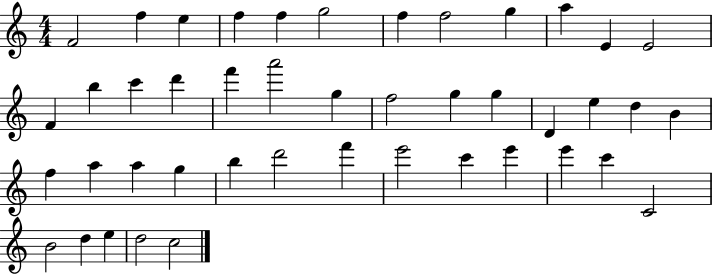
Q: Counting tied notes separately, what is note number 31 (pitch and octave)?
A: B5